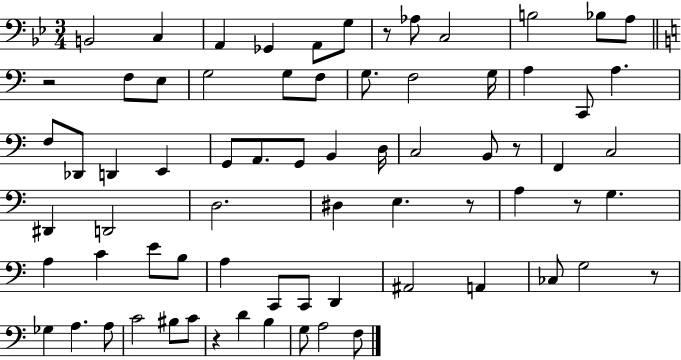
B2/h C3/q A2/q Gb2/q A2/e G3/e R/e Ab3/e C3/h B3/h Bb3/e A3/e R/h F3/e E3/e G3/h G3/e F3/e G3/e. F3/h G3/s A3/q C2/e A3/q. F3/e Db2/e D2/q E2/q G2/e A2/e. G2/e B2/q D3/s C3/h B2/e R/e F2/q C3/h D#2/q D2/h D3/h. D#3/q E3/q. R/e A3/q R/e G3/q. A3/q C4/q E4/e B3/e A3/q C2/e C2/e D2/q A#2/h A2/q Cb3/e G3/h R/e Gb3/q A3/q. A3/e C4/h B#3/e C4/e R/q D4/q B3/q G3/e A3/h F3/e